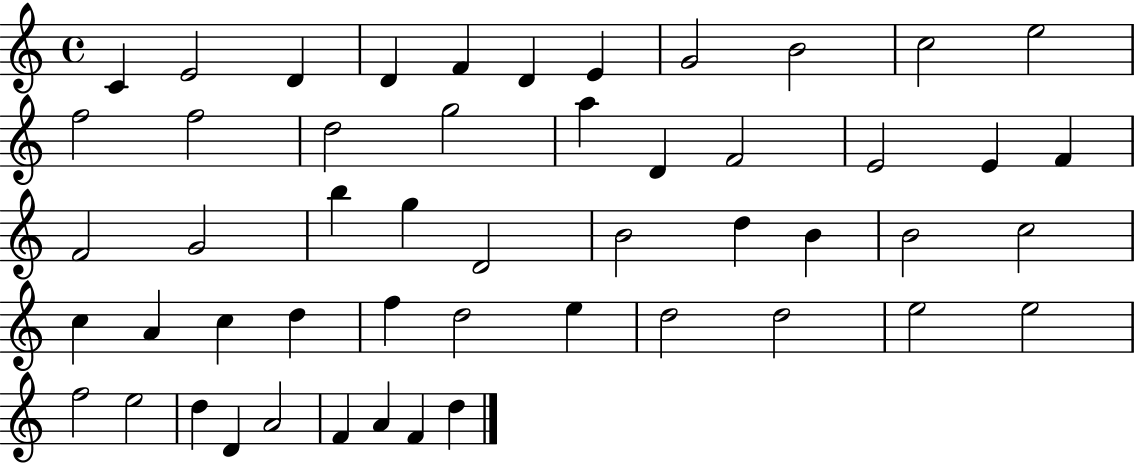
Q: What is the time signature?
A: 4/4